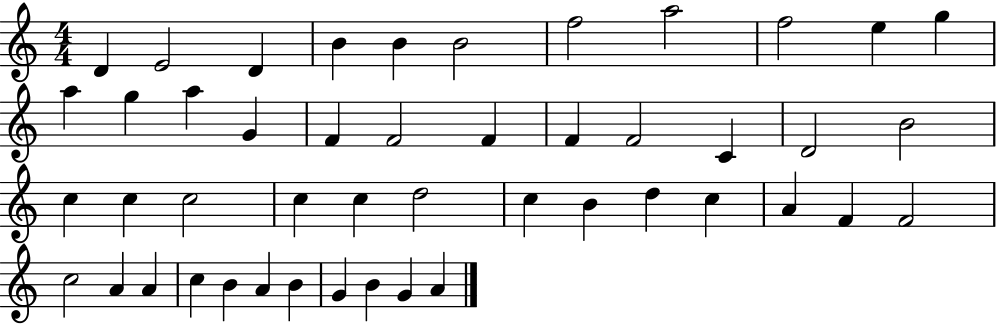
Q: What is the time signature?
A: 4/4